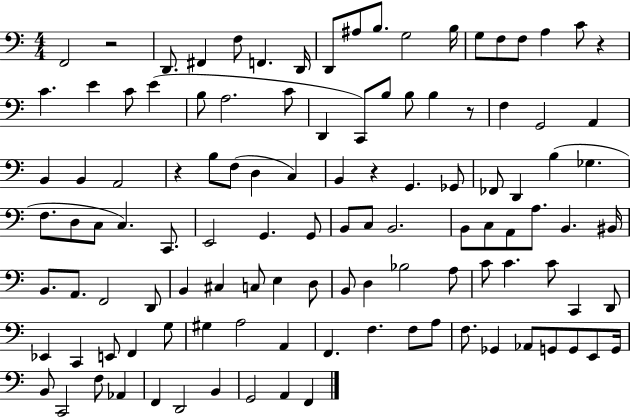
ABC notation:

X:1
T:
M:4/4
L:1/8
K:C clef=bass
F,,4 z4 | D,,3/2 ^F,,2 =F, =F,,3 D,,/2 | D,, ^A, B,3/2 G,4 B,/2 | G, F, F, A,2 C z2 |
C3 E2 C (E2 | B, A,6 C | D,,2 C,,) B, B, B,2 z | F,2 G,,4 A,,2 |
B,,2 B,,2 A,,4 | z2 B, (F, D,2 C,2) | B,,2 z2 G,,3 _G,, | _F,, D,,2 (B,2 _G,3 |
F,3/2 D, C, C,3) C,,3/2 | E,,4 G,,3 G,, | B,, C, B,,6 | B,, C, A,, A,3/2 B,,3 ^B,,/2 |
B,,3/2 A,,3/2 F,,4 D,, | B,,2 ^C,2 =C, E,2 D, | B,, D,2 _B,4 A, | C C3 C C,,2 D,, |
_E,,2 C,,2 =E,, F,,2 G, | ^G,2 A,4 A,,2 | F,,3 F,3 F, A, | F,3/2 _G,,2 _A,, =G,, =G,, E,, =G,,/2 |
B,, C,,4 F, _A,,2 | F,,2 D,,4 B,,2 | G,,4 A,,2 F,,2 |]